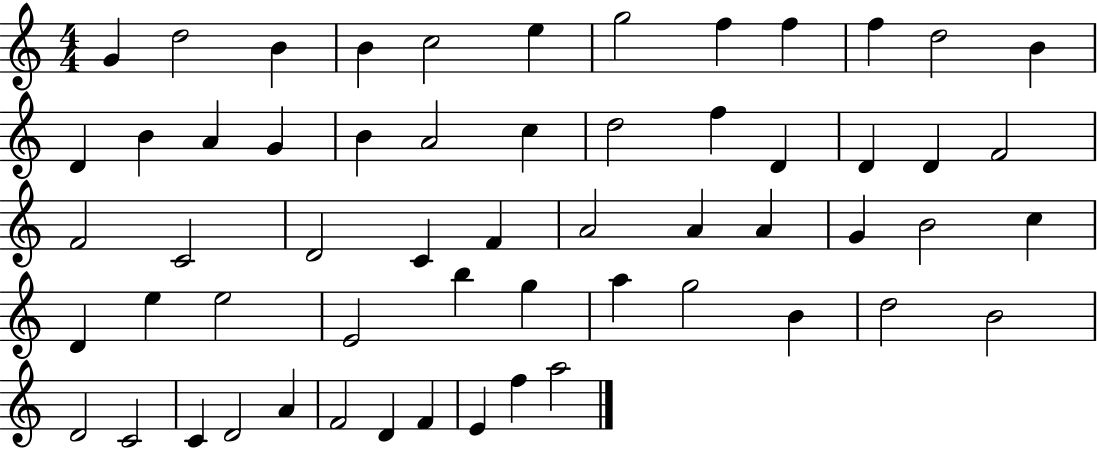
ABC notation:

X:1
T:
M:4/4
L:1/8
K:C
G2 d4 B2 | B2 c4 e2 | g4 f2 f2 | f2 d4 B2 |
D2 B2 A2 G2 | B2 A4 c2 | d4 f2 D2 | D2 D2 F4 |
F4 C4 | D4 C2 F2 | A4 A2 A2 | G2 B4 c2 |
D2 e2 e4 | E4 b2 g2 | a2 g4 B2 | d4 B4 |
D4 C4 | C2 D4 A2 | F4 D2 F2 | E2 f2 a4 |]